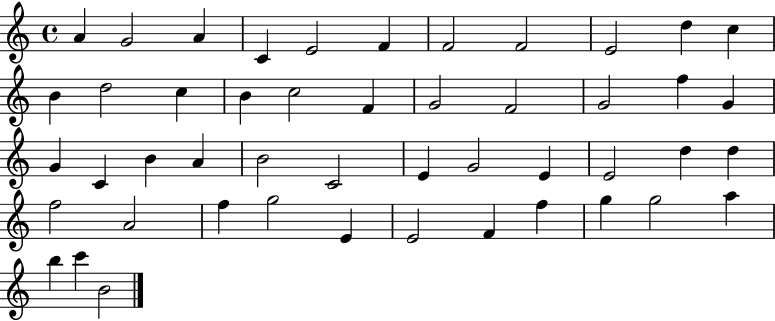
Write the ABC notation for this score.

X:1
T:
M:C
L:1/8
K:C
A2 G4 A2 | C2 E4 F2 | F4 F4 | E4 d2 c2 |
B2 d4 c2 | B2 c4 F2 | G4 F4 | G4 f2 G2 |
G2 C2 B2 A2 | B4 C4 | E2 G4 E2 | E4 d2 d2 |
f4 A4 | f2 g4 E2 | E4 F2 f2 | g2 g4 a2 |
b2 c'2 B4 |]